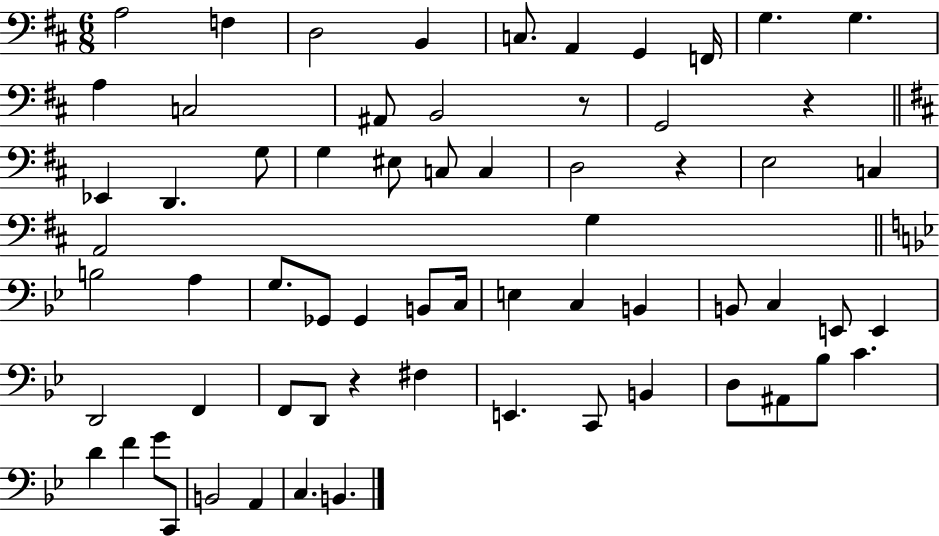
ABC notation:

X:1
T:
M:6/8
L:1/8
K:D clef=bass
A,4 =F,2 | D,4 B,,2 | =C,3/2 A,,2 G,,2 =F,,/2 | G,3 G,3 |
A,2 =C,4 | ^A,, B,,4 z | G,,4 z2 ||
K:D clef=bass
_E,,2 D,,3 G, | G,2 ^E, =C, =C,2 | D,4 z2 | E,4 =C,2 |
A,,4 G,2 ||
K:Gm clef=bass
=B,4 A,2 | G,3/2 _G,, _G,,2 =B,, C,/2 | =E,2 C,2 =B,,2 | =B,, C,2 =E,, =E,,2 |
D,,4 F,,2 | F,, D,, z2 ^F,2 | =E,,3 C,, =B,,2 | D, ^A,, B, C3 |
D2 F2 G C,, | =B,,4 A,,2 | C,3 =B,,3 |]